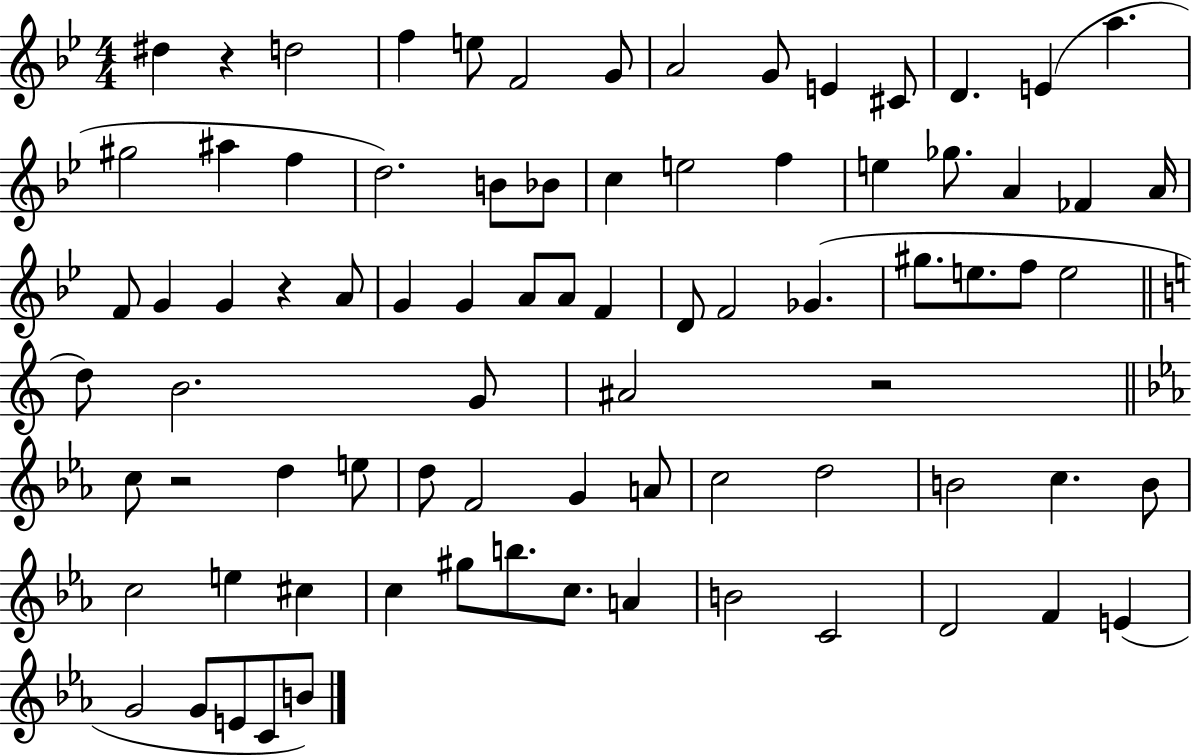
{
  \clef treble
  \numericTimeSignature
  \time 4/4
  \key bes \major
  dis''4 r4 d''2 | f''4 e''8 f'2 g'8 | a'2 g'8 e'4 cis'8 | d'4. e'4( a''4. | \break gis''2 ais''4 f''4 | d''2.) b'8 bes'8 | c''4 e''2 f''4 | e''4 ges''8. a'4 fes'4 a'16 | \break f'8 g'4 g'4 r4 a'8 | g'4 g'4 a'8 a'8 f'4 | d'8 f'2 ges'4.( | gis''8. e''8. f''8 e''2 | \break \bar "||" \break \key c \major d''8) b'2. g'8 | ais'2 r2 | \bar "||" \break \key c \minor c''8 r2 d''4 e''8 | d''8 f'2 g'4 a'8 | c''2 d''2 | b'2 c''4. b'8 | \break c''2 e''4 cis''4 | c''4 gis''8 b''8. c''8. a'4 | b'2 c'2 | d'2 f'4 e'4( | \break g'2 g'8 e'8 c'8 b'8) | \bar "|."
}